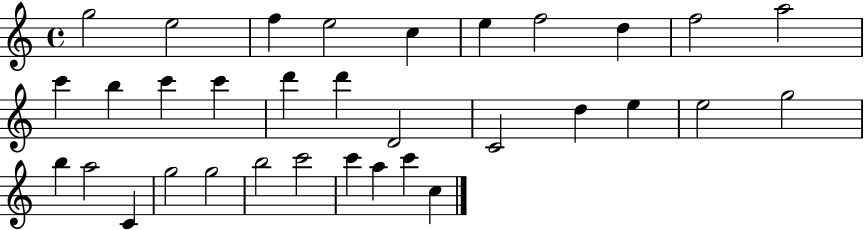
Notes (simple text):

G5/h E5/h F5/q E5/h C5/q E5/q F5/h D5/q F5/h A5/h C6/q B5/q C6/q C6/q D6/q D6/q D4/h C4/h D5/q E5/q E5/h G5/h B5/q A5/h C4/q G5/h G5/h B5/h C6/h C6/q A5/q C6/q C5/q